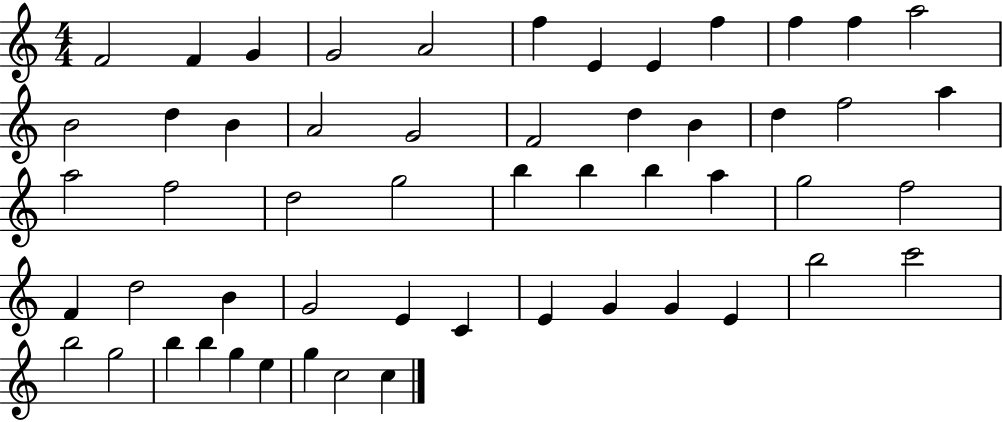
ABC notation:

X:1
T:
M:4/4
L:1/8
K:C
F4 F2 G2 | G4 A4 | f2 E2 E2 f2 | f2 f2 a4 |
B4 d2 B2 | A4 G4 | F4 d2 B2 | d2 f4 a2 |
a4 f4 | d4 g4 | b2 b2 b2 a2 | g4 f4 |
F2 d4 B2 | G4 E2 C2 | E2 G2 G2 E2 | b4 c'4 |
b4 g4 | b2 b2 g2 e2 | g2 c4 c2 |]